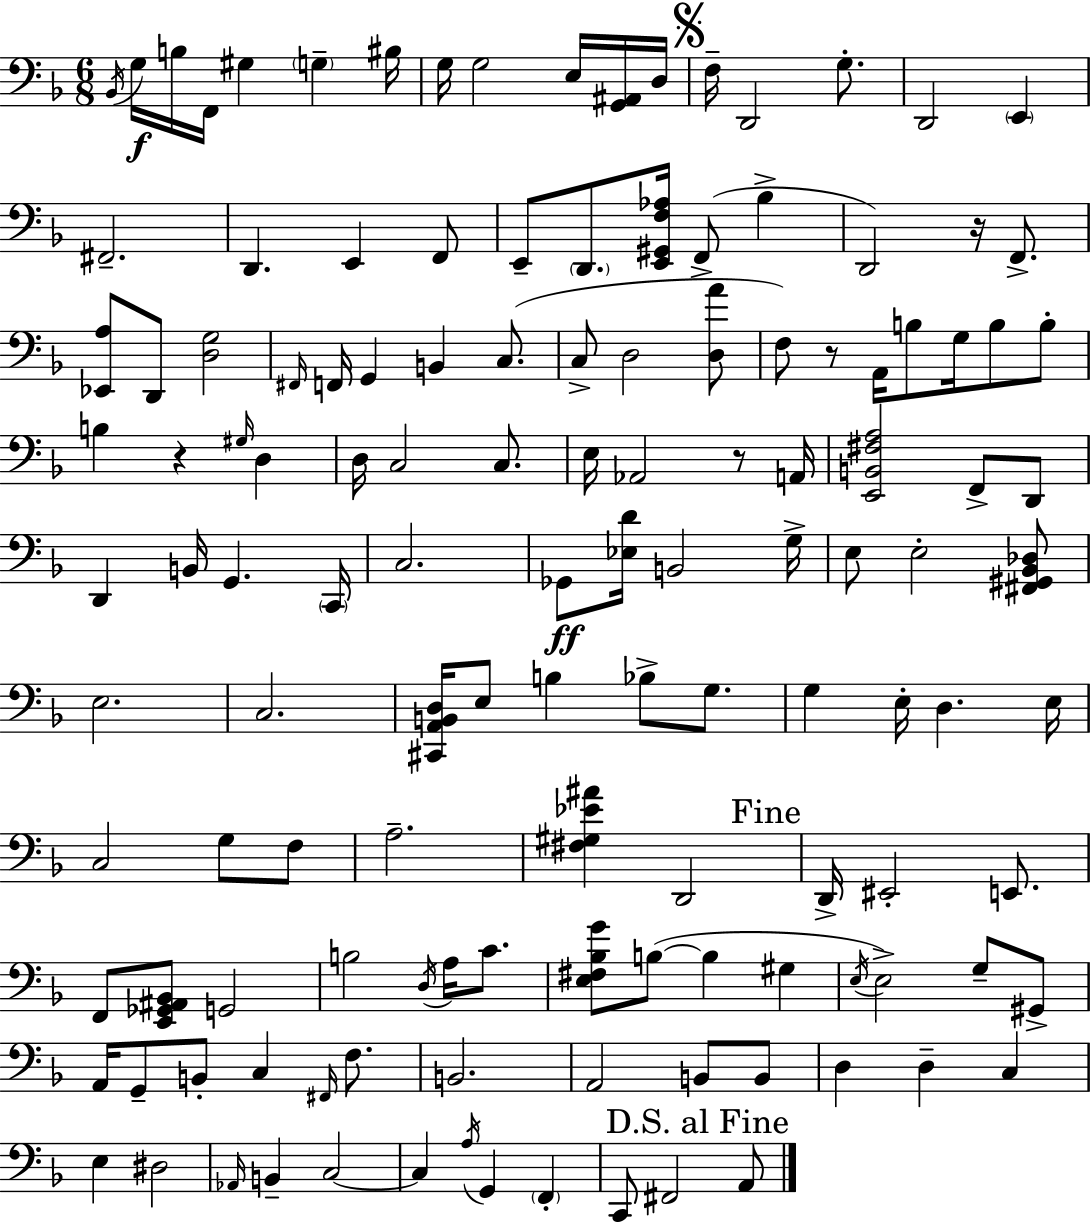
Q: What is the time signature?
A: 6/8